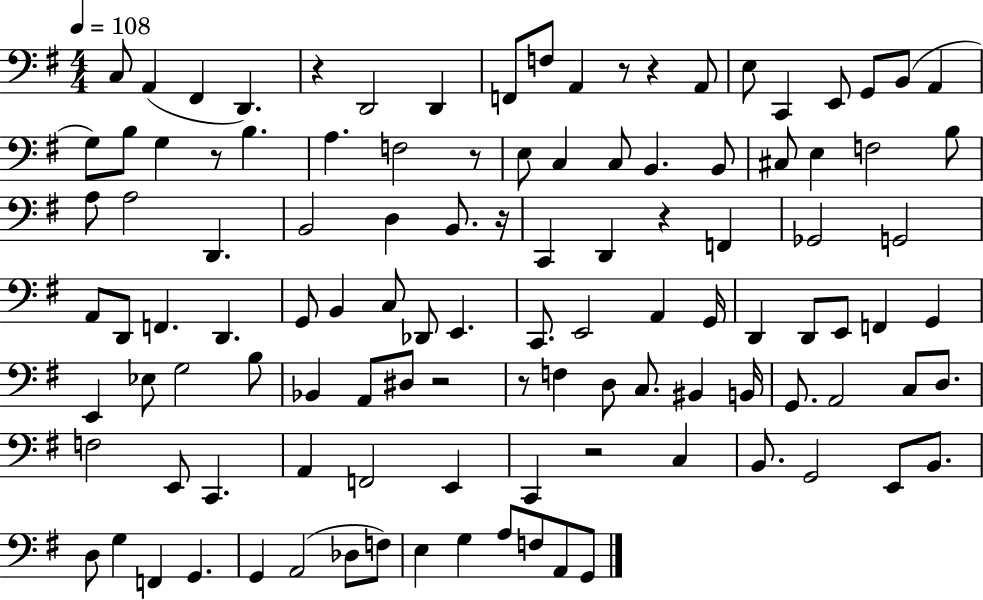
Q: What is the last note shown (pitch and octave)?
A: G2